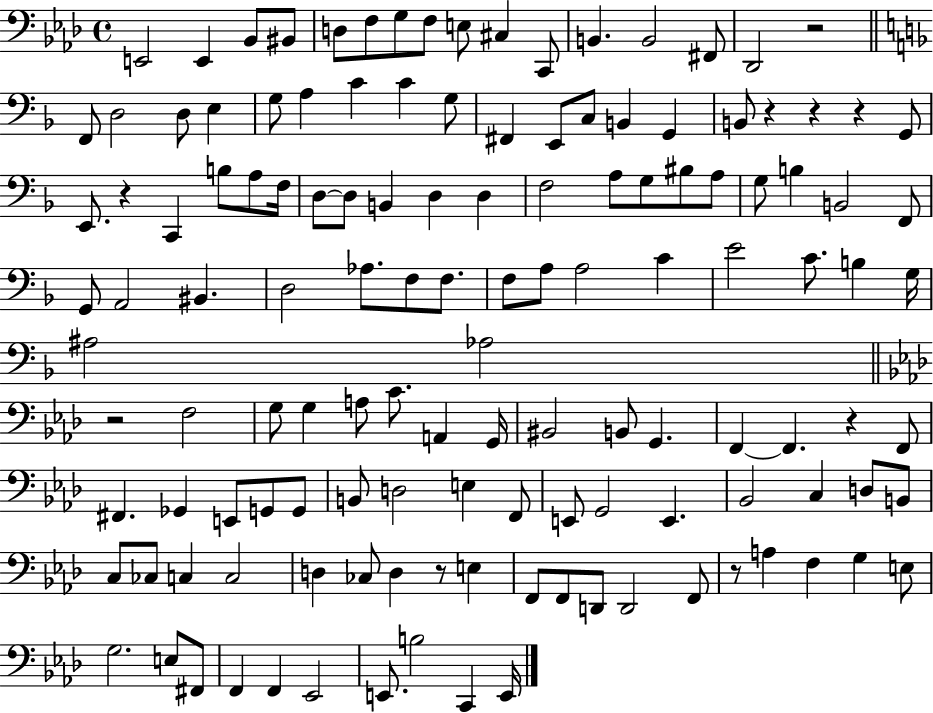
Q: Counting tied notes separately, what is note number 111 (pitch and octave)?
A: F3